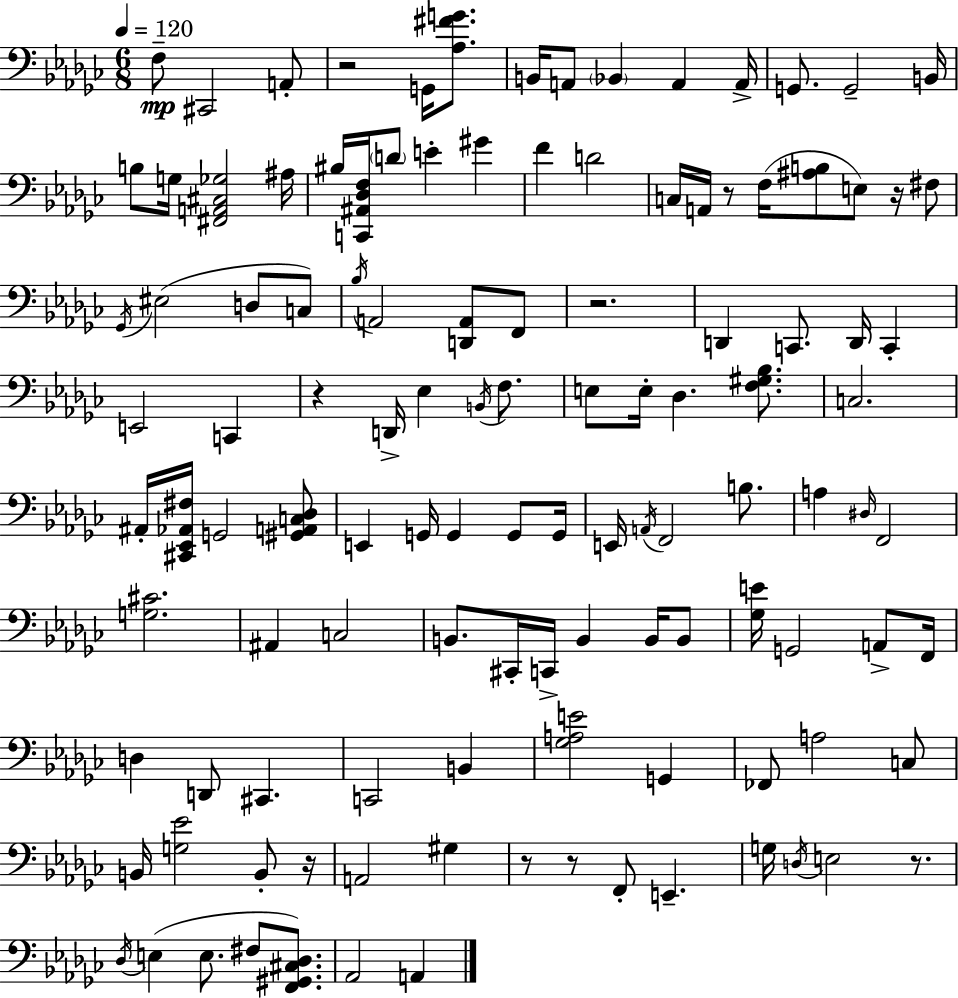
F3/e C#2/h A2/e R/h G2/s [Ab3,F#4,G4]/e. B2/s A2/e Bb2/q A2/q A2/s G2/e. G2/h B2/s B3/e G3/s [F#2,A2,C#3,Gb3]/h A#3/s B#3/s [C2,A#2,Db3,F3]/s D4/e E4/q G#4/q F4/q D4/h C3/s A2/s R/e F3/s [A#3,B3]/e E3/e R/s F#3/e {Gb2/s} E#3/h D3/e C3/e {Bb3/s} A2/h [D2,A2]/e F2/e R/h. D2/q C2/e. D2/s C2/q E2/h C2/q R/q D2/s Eb3/q {B2/s} F3/e. E3/e E3/s Db3/q. [F3,G#3,Bb3]/e. C3/h. A#2/s [C#2,Eb2,Ab2,F#3]/s G2/h [G#2,A2,C3,Db3]/e E2/q G2/s G2/q G2/e G2/s E2/s {A2/s} F2/h B3/e. A3/q {D#3/s} F2/h [G3,C#4]/h. A#2/q C3/h B2/e. C#2/s C2/s B2/q B2/s B2/e [Gb3,E4]/s G2/h A2/e F2/s D3/q D2/e C#2/q. C2/h B2/q [Gb3,A3,E4]/h G2/q Fb2/e A3/h C3/e B2/s [G3,Eb4]/h B2/e R/s A2/h G#3/q R/e R/e F2/e E2/q. G3/s {D3/s} E3/h R/e. {Db3/s} E3/q E3/e. F#3/e [F2,G#2,C#3,Db3]/e. Ab2/h A2/q